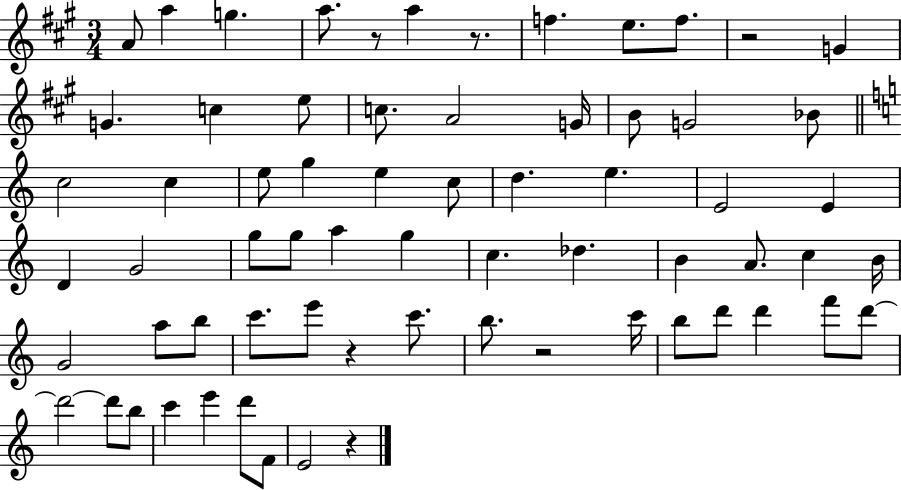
{
  \clef treble
  \numericTimeSignature
  \time 3/4
  \key a \major
  a'8 a''4 g''4. | a''8. r8 a''4 r8. | f''4. e''8. f''8. | r2 g'4 | \break g'4. c''4 e''8 | c''8. a'2 g'16 | b'8 g'2 bes'8 | \bar "||" \break \key c \major c''2 c''4 | e''8 g''4 e''4 c''8 | d''4. e''4. | e'2 e'4 | \break d'4 g'2 | g''8 g''8 a''4 g''4 | c''4. des''4. | b'4 a'8. c''4 b'16 | \break g'2 a''8 b''8 | c'''8. e'''8 r4 c'''8. | b''8. r2 c'''16 | b''8 d'''8 d'''4 f'''8 d'''8~ | \break d'''2~ d'''8 b''8 | c'''4 e'''4 d'''8 f'8 | e'2 r4 | \bar "|."
}